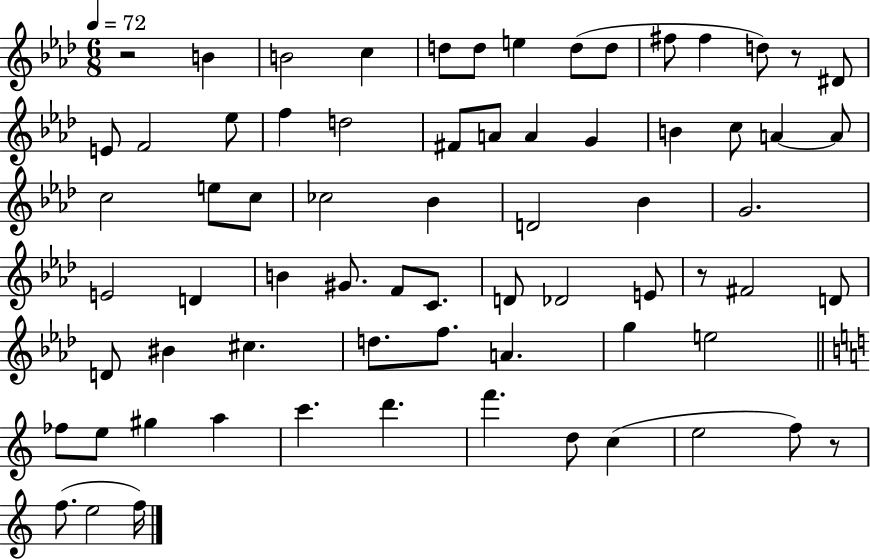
R/h B4/q B4/h C5/q D5/e D5/e E5/q D5/e D5/e F#5/e F#5/q D5/e R/e D#4/e E4/e F4/h Eb5/e F5/q D5/h F#4/e A4/e A4/q G4/q B4/q C5/e A4/q A4/e C5/h E5/e C5/e Cb5/h Bb4/q D4/h Bb4/q G4/h. E4/h D4/q B4/q G#4/e. F4/e C4/e. D4/e Db4/h E4/e R/e F#4/h D4/e D4/e B#4/q C#5/q. D5/e. F5/e. A4/q. G5/q E5/h Fb5/e E5/e G#5/q A5/q C6/q. D6/q. F6/q. D5/e C5/q E5/h F5/e R/e F5/e. E5/h F5/s